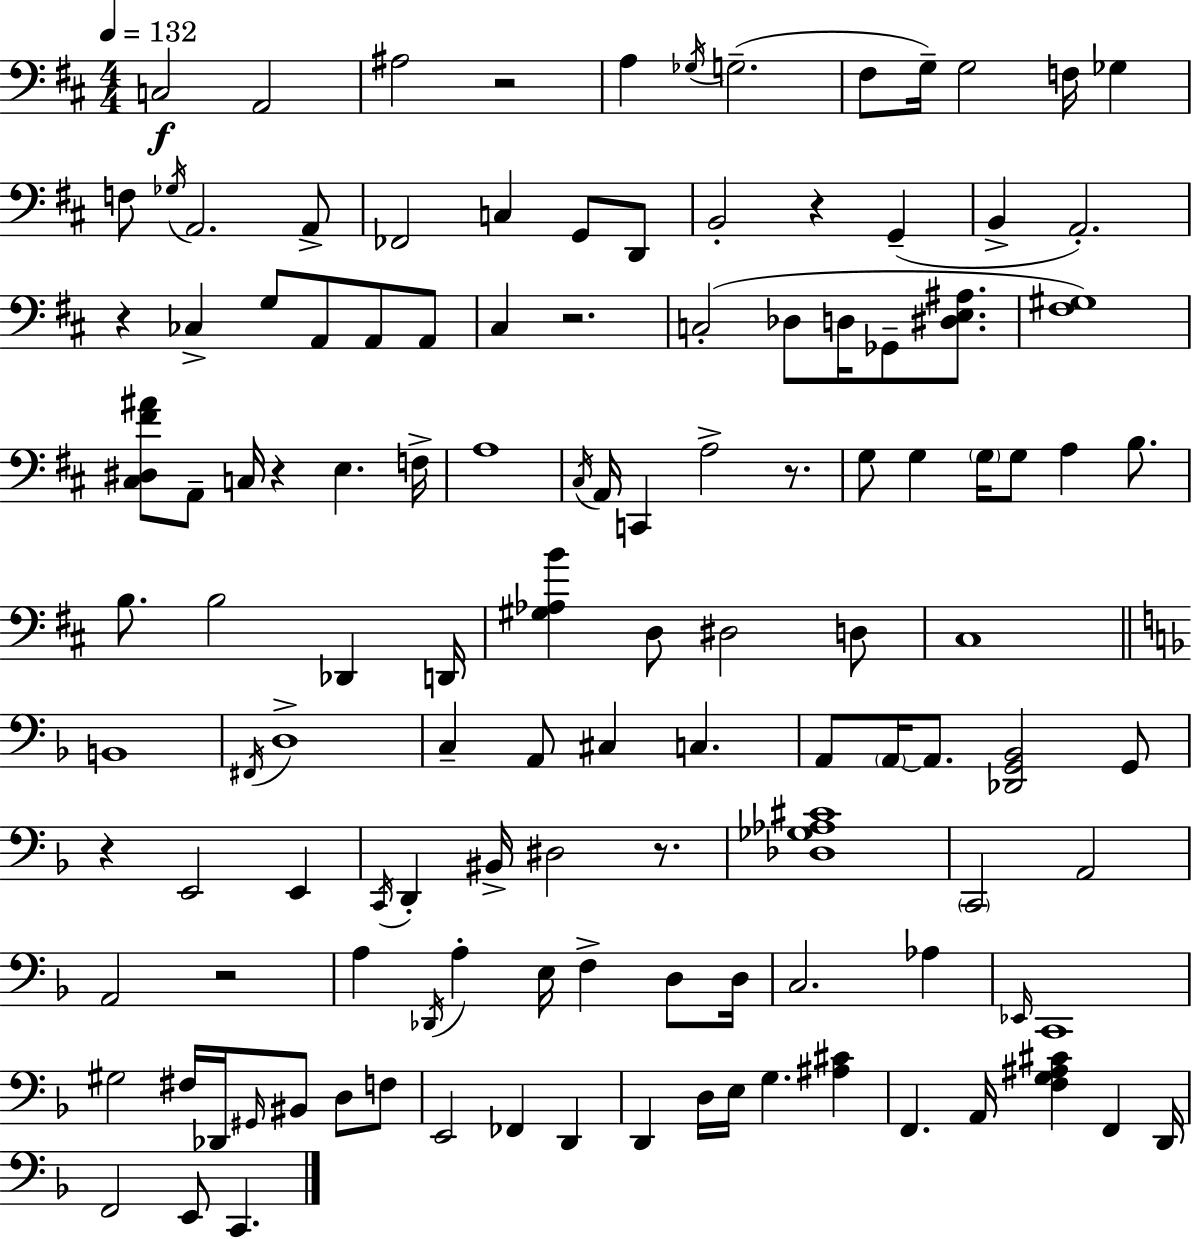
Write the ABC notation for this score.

X:1
T:
M:4/4
L:1/8
Q:1/4=132
K:D clef=bass
!f!=C,4 A,,4 | ^A,4 z4 | A,2 {/_G,/2} (!tenuto!=G,6 | F, !tenuto!G,/2) G,4 =F,/2 _G,2 |
=F, {/_G,/2} A,,6 !accent!A,, | _F,,4 =C,2 G,, D,, | .B,,4 z2 (!tenuto!G,,2 | !accent!B,,2 .A,,6) |
z2 !accent!_C,2 G, A,, A,, A,, | C,2 z6 | (.=C,4 _D, =D,/2 !tenuto!_G,, [^D,E,^A,]3/2 | [F,^G,]8) |
[C,^D,F^A] !tenuto!=A,, =C,/2 z2 E,3 !accent!=F,/2 | A,8 | {/C,/2} A,,/2 =C,,2 !accent!A,4 z3/2 | G, G,2 G,/2 G, A,2 B,3/2 |
B,3/2 B,4 _D,,2 =D,,/2 | [^G,_A,B]2 D, ^D,4 =D, | C,8 ||
K:F clef=bass
=B,,8 | {/^F,,/2} !accent!D,8 | !tenuto!C,2 A,, ^C,2 =C,3 | A,, A,,/2- A,,3/2 [_D,,G,,B,,]4 G,, |
z2 E,,4 E,,2 | {/C,,/2} .D,,2 !accent!^B,,/2 ^D,4 z3/2 | [_D,_G,_A,^C]8 | C,,4 A,,4 |
A,,4 z4 | A,2 {/_D,,/2} .A,2 E,/2 !accent!F,2 =D, =D,/2 | C,6 _A,2 | {_E,,/2} C,,8 |
^G,4 ^F,/2 _D,,/2 {^G,,/2} ^B,, =D, =F, | E,,4 _F,,2 D,,2 | D,,2 D,/2 E,/2 G,3 [^A,^C]2 | F,,3 A,,/2 [F,G,^A,^C]2 F,,2 D,,/2 |
F,,4 E,, C,,3 |]